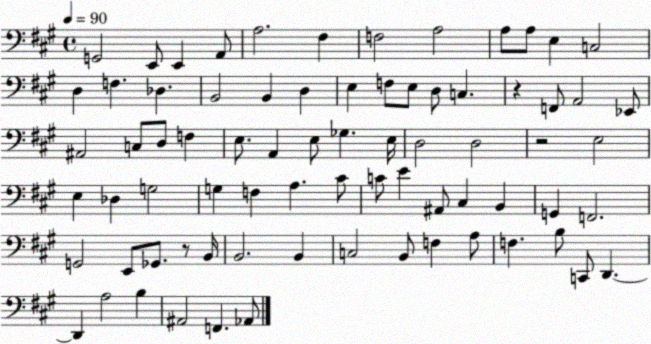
X:1
T:
M:C
L:1/8
Q:1/4=90
K:A clef=bass
=G,,4 E,, E,,2 A,, | A,6 F,2 | =F,4 A,4 | A, A, E,2 =C,4 |
D,2 =F,3 _D,3 | B,,4 B,,2 D,2 | E,2 =F, E, D, =C,3 | z2 =F,, A,,4 _E,, |
^A,,4 =C, D, =F,2 | E,3/2 A,,2 E, _G,3 E,/2 | D,4 D,4 | z4 E,4 |
E,2 _D,2 =G,4 | =G,2 =F,2 A,3 C | =C E2 ^A,, ^C,2 B,,2 | =G,,2 =F,,6 |
=G,,4 E,, _G,,3/2 z B,,/2 | B,,6 B,,2 | =C,4 B,, =F,2 A, | =F,3 B, =C,, D,,3- |
D,,2 A,4 B,2 | ^A,,4 =F,,3 _A,, |]